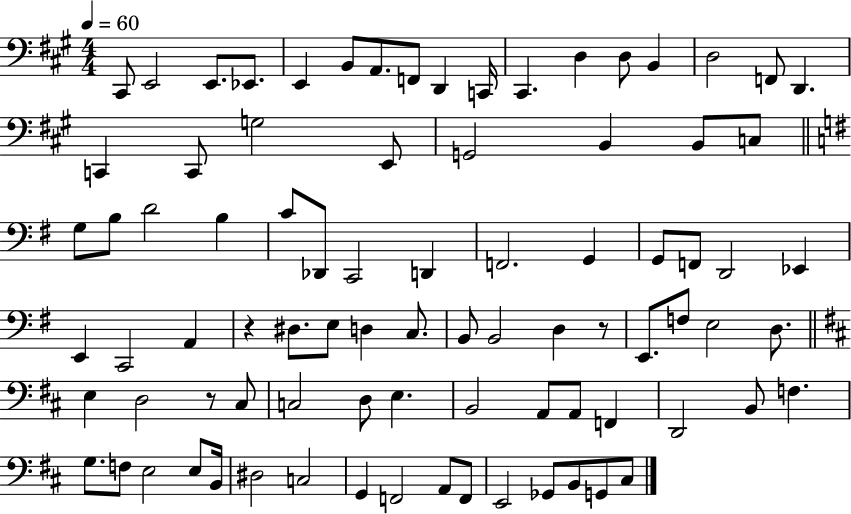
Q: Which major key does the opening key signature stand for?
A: A major